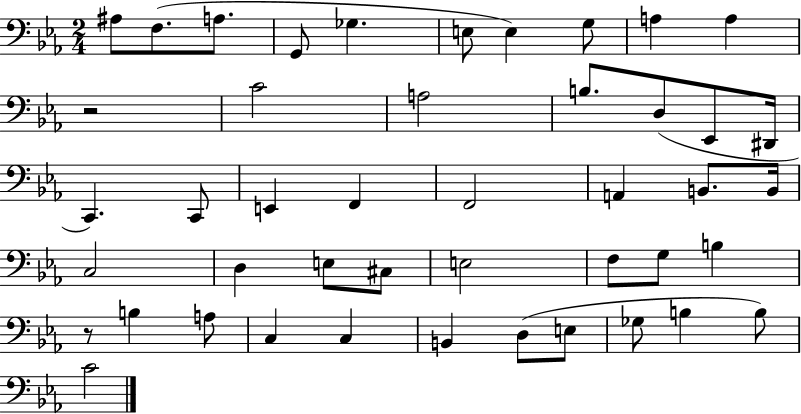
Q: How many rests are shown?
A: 2